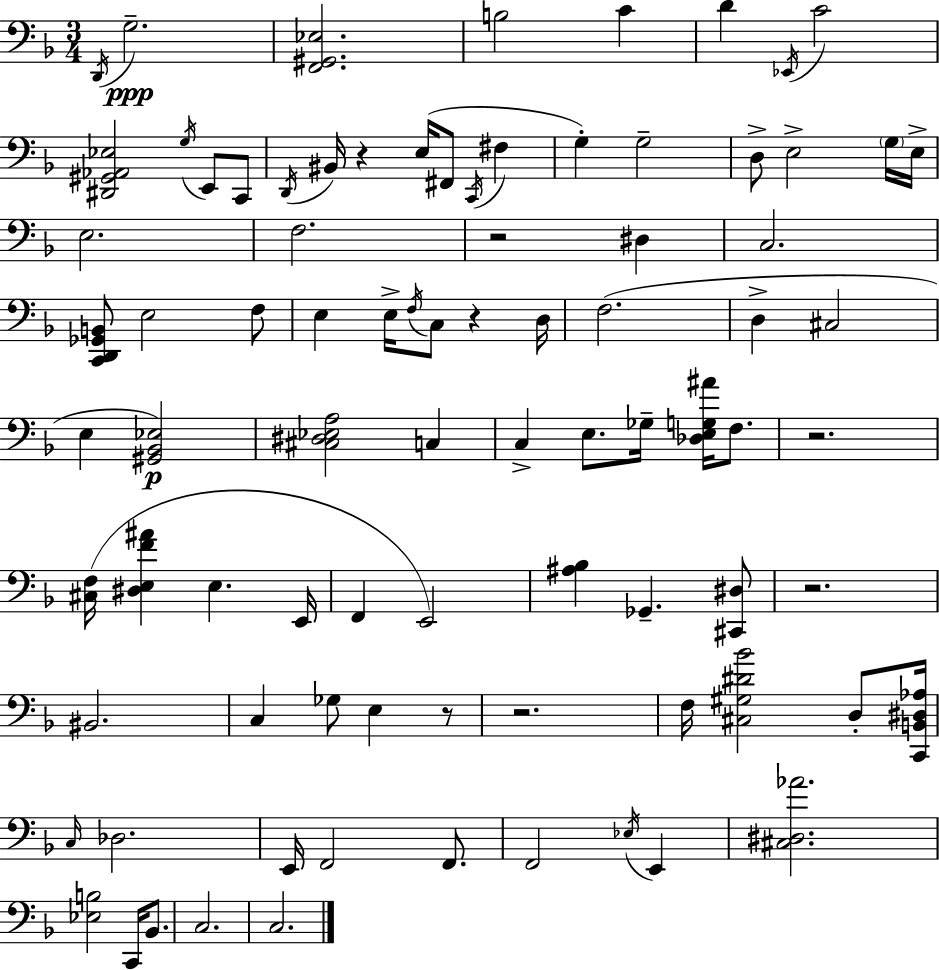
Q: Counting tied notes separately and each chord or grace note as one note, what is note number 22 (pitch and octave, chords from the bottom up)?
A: E3